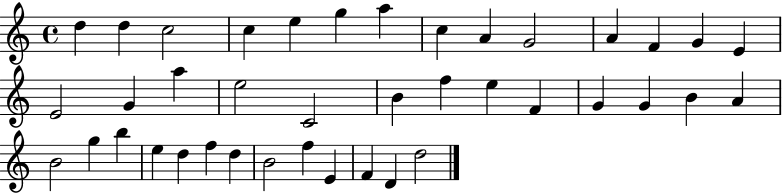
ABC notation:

X:1
T:
M:C
L:1/8
K:C
d2 d2 c4 | c2 e2 g2 a2 | c2 A2 G4 | A2 F2 G2 E2 |
E4 G2 a2 | e4 C4 | B2 f2 e2 F2 | G2 G2 B2 A2 |
B4 g2 b2 | e2 d2 f2 d2 | B4 f2 E2 | F2 D2 d4 |]